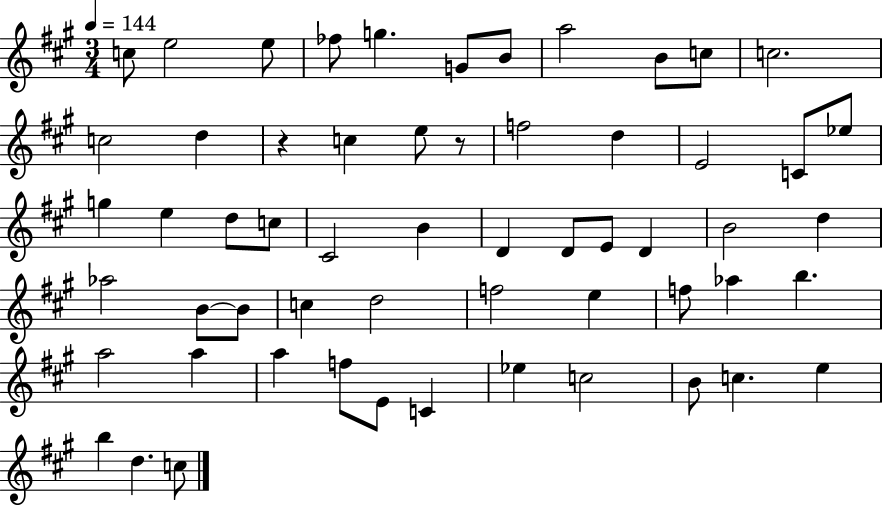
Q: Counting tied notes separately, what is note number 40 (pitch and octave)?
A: F5